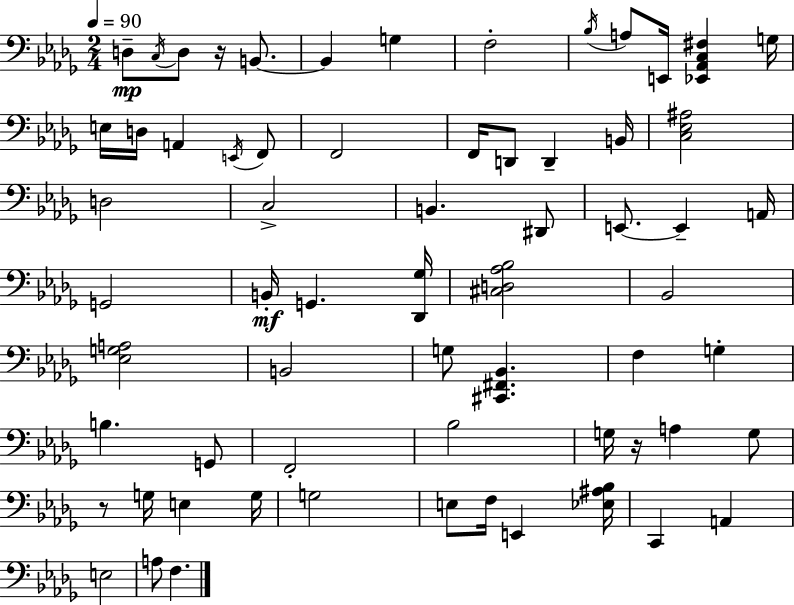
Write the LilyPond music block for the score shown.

{
  \clef bass
  \numericTimeSignature
  \time 2/4
  \key bes \minor
  \tempo 4 = 90
  d8--\mp \acciaccatura { c16 } d8 r16 b,8.~ | b,4 g4 | f2-. | \acciaccatura { bes16 } a8 e,16 <ees, aes, c fis>4 g16 | \break e16 d16 a,4 \acciaccatura { e,16 } f,8 | f,2 | f,16 d,8 d,4-- b,16 | <c ees ais>2 | \break d2 | c2-> | b,4. dis,8 | e,8.~ e,4-- a,16 | \break g,2 | b,16-.\mf g,4. <des, ges>16 | <cis d aes bes>2 | bes,2 | \break <ees g a>2 | b,2 | g8 <cis, fis, bes,>4. | f4 g4-. | \break b4. g,8 | f,2-. | bes2 | g16 r16 a4 g8 | \break r8 g16 e4 g16 | g2 | e8 f16 e,4 <ees ais bes>16 | c,4 a,4 | \break e2 | a8 f4. | \bar "|."
}